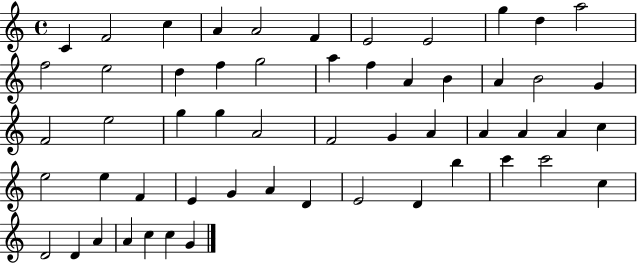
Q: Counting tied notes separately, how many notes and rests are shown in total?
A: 55